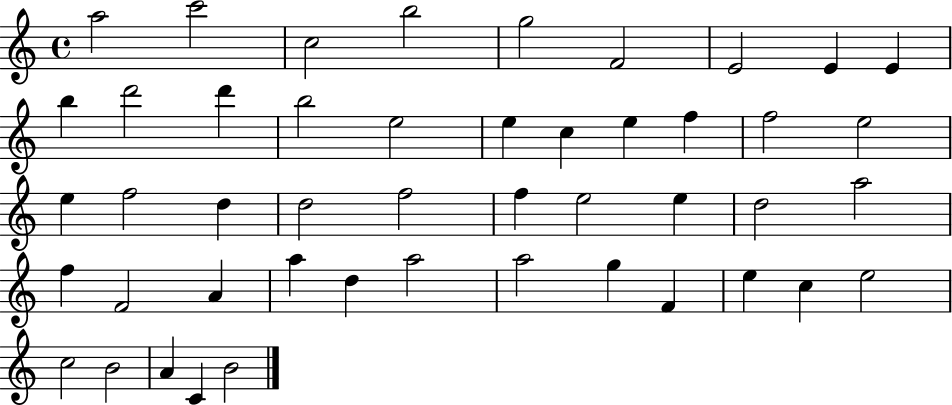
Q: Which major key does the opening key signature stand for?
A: C major